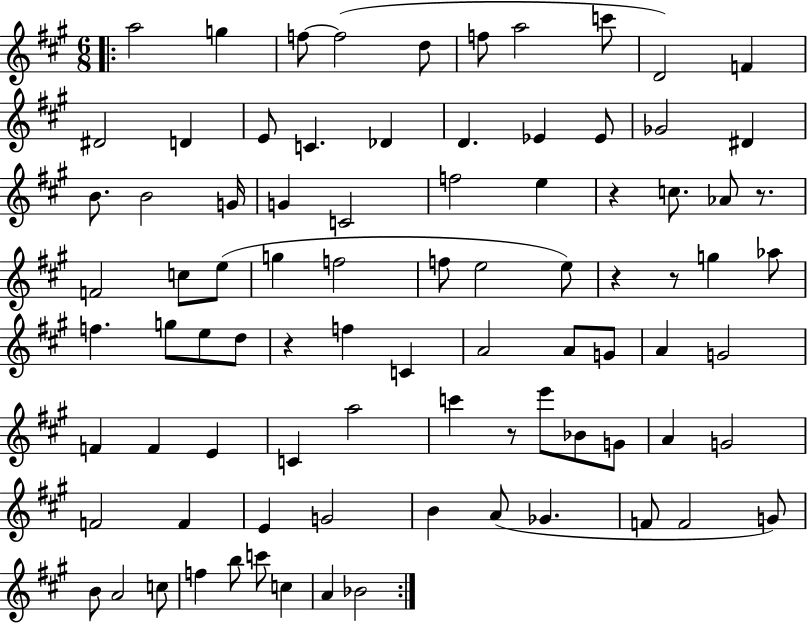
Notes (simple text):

A5/h G5/q F5/e F5/h D5/e F5/e A5/h C6/e D4/h F4/q D#4/h D4/q E4/e C4/q. Db4/q D4/q. Eb4/q Eb4/e Gb4/h D#4/q B4/e. B4/h G4/s G4/q C4/h F5/h E5/q R/q C5/e. Ab4/e R/e. F4/h C5/e E5/e G5/q F5/h F5/e E5/h E5/e R/q R/e G5/q Ab5/e F5/q. G5/e E5/e D5/e R/q F5/q C4/q A4/h A4/e G4/e A4/q G4/h F4/q F4/q E4/q C4/q A5/h C6/q R/e E6/e Bb4/e G4/e A4/q G4/h F4/h F4/q E4/q G4/h B4/q A4/e Gb4/q. F4/e F4/h G4/e B4/e A4/h C5/e F5/q B5/e C6/e C5/q A4/q Bb4/h